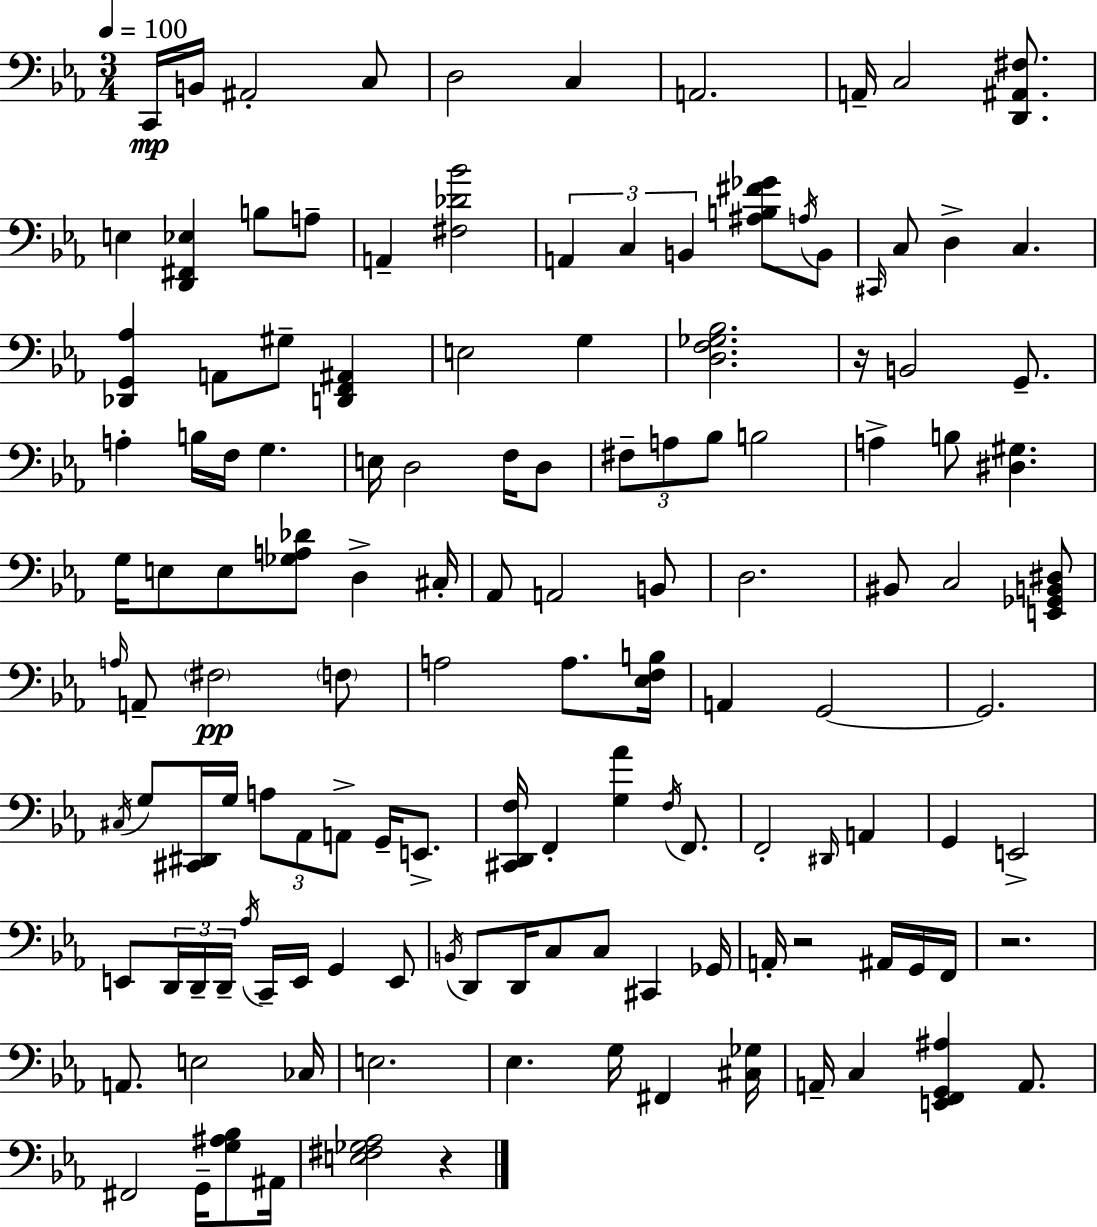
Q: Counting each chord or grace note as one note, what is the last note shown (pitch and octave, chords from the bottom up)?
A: [E3,F#3,Gb3,Ab3]